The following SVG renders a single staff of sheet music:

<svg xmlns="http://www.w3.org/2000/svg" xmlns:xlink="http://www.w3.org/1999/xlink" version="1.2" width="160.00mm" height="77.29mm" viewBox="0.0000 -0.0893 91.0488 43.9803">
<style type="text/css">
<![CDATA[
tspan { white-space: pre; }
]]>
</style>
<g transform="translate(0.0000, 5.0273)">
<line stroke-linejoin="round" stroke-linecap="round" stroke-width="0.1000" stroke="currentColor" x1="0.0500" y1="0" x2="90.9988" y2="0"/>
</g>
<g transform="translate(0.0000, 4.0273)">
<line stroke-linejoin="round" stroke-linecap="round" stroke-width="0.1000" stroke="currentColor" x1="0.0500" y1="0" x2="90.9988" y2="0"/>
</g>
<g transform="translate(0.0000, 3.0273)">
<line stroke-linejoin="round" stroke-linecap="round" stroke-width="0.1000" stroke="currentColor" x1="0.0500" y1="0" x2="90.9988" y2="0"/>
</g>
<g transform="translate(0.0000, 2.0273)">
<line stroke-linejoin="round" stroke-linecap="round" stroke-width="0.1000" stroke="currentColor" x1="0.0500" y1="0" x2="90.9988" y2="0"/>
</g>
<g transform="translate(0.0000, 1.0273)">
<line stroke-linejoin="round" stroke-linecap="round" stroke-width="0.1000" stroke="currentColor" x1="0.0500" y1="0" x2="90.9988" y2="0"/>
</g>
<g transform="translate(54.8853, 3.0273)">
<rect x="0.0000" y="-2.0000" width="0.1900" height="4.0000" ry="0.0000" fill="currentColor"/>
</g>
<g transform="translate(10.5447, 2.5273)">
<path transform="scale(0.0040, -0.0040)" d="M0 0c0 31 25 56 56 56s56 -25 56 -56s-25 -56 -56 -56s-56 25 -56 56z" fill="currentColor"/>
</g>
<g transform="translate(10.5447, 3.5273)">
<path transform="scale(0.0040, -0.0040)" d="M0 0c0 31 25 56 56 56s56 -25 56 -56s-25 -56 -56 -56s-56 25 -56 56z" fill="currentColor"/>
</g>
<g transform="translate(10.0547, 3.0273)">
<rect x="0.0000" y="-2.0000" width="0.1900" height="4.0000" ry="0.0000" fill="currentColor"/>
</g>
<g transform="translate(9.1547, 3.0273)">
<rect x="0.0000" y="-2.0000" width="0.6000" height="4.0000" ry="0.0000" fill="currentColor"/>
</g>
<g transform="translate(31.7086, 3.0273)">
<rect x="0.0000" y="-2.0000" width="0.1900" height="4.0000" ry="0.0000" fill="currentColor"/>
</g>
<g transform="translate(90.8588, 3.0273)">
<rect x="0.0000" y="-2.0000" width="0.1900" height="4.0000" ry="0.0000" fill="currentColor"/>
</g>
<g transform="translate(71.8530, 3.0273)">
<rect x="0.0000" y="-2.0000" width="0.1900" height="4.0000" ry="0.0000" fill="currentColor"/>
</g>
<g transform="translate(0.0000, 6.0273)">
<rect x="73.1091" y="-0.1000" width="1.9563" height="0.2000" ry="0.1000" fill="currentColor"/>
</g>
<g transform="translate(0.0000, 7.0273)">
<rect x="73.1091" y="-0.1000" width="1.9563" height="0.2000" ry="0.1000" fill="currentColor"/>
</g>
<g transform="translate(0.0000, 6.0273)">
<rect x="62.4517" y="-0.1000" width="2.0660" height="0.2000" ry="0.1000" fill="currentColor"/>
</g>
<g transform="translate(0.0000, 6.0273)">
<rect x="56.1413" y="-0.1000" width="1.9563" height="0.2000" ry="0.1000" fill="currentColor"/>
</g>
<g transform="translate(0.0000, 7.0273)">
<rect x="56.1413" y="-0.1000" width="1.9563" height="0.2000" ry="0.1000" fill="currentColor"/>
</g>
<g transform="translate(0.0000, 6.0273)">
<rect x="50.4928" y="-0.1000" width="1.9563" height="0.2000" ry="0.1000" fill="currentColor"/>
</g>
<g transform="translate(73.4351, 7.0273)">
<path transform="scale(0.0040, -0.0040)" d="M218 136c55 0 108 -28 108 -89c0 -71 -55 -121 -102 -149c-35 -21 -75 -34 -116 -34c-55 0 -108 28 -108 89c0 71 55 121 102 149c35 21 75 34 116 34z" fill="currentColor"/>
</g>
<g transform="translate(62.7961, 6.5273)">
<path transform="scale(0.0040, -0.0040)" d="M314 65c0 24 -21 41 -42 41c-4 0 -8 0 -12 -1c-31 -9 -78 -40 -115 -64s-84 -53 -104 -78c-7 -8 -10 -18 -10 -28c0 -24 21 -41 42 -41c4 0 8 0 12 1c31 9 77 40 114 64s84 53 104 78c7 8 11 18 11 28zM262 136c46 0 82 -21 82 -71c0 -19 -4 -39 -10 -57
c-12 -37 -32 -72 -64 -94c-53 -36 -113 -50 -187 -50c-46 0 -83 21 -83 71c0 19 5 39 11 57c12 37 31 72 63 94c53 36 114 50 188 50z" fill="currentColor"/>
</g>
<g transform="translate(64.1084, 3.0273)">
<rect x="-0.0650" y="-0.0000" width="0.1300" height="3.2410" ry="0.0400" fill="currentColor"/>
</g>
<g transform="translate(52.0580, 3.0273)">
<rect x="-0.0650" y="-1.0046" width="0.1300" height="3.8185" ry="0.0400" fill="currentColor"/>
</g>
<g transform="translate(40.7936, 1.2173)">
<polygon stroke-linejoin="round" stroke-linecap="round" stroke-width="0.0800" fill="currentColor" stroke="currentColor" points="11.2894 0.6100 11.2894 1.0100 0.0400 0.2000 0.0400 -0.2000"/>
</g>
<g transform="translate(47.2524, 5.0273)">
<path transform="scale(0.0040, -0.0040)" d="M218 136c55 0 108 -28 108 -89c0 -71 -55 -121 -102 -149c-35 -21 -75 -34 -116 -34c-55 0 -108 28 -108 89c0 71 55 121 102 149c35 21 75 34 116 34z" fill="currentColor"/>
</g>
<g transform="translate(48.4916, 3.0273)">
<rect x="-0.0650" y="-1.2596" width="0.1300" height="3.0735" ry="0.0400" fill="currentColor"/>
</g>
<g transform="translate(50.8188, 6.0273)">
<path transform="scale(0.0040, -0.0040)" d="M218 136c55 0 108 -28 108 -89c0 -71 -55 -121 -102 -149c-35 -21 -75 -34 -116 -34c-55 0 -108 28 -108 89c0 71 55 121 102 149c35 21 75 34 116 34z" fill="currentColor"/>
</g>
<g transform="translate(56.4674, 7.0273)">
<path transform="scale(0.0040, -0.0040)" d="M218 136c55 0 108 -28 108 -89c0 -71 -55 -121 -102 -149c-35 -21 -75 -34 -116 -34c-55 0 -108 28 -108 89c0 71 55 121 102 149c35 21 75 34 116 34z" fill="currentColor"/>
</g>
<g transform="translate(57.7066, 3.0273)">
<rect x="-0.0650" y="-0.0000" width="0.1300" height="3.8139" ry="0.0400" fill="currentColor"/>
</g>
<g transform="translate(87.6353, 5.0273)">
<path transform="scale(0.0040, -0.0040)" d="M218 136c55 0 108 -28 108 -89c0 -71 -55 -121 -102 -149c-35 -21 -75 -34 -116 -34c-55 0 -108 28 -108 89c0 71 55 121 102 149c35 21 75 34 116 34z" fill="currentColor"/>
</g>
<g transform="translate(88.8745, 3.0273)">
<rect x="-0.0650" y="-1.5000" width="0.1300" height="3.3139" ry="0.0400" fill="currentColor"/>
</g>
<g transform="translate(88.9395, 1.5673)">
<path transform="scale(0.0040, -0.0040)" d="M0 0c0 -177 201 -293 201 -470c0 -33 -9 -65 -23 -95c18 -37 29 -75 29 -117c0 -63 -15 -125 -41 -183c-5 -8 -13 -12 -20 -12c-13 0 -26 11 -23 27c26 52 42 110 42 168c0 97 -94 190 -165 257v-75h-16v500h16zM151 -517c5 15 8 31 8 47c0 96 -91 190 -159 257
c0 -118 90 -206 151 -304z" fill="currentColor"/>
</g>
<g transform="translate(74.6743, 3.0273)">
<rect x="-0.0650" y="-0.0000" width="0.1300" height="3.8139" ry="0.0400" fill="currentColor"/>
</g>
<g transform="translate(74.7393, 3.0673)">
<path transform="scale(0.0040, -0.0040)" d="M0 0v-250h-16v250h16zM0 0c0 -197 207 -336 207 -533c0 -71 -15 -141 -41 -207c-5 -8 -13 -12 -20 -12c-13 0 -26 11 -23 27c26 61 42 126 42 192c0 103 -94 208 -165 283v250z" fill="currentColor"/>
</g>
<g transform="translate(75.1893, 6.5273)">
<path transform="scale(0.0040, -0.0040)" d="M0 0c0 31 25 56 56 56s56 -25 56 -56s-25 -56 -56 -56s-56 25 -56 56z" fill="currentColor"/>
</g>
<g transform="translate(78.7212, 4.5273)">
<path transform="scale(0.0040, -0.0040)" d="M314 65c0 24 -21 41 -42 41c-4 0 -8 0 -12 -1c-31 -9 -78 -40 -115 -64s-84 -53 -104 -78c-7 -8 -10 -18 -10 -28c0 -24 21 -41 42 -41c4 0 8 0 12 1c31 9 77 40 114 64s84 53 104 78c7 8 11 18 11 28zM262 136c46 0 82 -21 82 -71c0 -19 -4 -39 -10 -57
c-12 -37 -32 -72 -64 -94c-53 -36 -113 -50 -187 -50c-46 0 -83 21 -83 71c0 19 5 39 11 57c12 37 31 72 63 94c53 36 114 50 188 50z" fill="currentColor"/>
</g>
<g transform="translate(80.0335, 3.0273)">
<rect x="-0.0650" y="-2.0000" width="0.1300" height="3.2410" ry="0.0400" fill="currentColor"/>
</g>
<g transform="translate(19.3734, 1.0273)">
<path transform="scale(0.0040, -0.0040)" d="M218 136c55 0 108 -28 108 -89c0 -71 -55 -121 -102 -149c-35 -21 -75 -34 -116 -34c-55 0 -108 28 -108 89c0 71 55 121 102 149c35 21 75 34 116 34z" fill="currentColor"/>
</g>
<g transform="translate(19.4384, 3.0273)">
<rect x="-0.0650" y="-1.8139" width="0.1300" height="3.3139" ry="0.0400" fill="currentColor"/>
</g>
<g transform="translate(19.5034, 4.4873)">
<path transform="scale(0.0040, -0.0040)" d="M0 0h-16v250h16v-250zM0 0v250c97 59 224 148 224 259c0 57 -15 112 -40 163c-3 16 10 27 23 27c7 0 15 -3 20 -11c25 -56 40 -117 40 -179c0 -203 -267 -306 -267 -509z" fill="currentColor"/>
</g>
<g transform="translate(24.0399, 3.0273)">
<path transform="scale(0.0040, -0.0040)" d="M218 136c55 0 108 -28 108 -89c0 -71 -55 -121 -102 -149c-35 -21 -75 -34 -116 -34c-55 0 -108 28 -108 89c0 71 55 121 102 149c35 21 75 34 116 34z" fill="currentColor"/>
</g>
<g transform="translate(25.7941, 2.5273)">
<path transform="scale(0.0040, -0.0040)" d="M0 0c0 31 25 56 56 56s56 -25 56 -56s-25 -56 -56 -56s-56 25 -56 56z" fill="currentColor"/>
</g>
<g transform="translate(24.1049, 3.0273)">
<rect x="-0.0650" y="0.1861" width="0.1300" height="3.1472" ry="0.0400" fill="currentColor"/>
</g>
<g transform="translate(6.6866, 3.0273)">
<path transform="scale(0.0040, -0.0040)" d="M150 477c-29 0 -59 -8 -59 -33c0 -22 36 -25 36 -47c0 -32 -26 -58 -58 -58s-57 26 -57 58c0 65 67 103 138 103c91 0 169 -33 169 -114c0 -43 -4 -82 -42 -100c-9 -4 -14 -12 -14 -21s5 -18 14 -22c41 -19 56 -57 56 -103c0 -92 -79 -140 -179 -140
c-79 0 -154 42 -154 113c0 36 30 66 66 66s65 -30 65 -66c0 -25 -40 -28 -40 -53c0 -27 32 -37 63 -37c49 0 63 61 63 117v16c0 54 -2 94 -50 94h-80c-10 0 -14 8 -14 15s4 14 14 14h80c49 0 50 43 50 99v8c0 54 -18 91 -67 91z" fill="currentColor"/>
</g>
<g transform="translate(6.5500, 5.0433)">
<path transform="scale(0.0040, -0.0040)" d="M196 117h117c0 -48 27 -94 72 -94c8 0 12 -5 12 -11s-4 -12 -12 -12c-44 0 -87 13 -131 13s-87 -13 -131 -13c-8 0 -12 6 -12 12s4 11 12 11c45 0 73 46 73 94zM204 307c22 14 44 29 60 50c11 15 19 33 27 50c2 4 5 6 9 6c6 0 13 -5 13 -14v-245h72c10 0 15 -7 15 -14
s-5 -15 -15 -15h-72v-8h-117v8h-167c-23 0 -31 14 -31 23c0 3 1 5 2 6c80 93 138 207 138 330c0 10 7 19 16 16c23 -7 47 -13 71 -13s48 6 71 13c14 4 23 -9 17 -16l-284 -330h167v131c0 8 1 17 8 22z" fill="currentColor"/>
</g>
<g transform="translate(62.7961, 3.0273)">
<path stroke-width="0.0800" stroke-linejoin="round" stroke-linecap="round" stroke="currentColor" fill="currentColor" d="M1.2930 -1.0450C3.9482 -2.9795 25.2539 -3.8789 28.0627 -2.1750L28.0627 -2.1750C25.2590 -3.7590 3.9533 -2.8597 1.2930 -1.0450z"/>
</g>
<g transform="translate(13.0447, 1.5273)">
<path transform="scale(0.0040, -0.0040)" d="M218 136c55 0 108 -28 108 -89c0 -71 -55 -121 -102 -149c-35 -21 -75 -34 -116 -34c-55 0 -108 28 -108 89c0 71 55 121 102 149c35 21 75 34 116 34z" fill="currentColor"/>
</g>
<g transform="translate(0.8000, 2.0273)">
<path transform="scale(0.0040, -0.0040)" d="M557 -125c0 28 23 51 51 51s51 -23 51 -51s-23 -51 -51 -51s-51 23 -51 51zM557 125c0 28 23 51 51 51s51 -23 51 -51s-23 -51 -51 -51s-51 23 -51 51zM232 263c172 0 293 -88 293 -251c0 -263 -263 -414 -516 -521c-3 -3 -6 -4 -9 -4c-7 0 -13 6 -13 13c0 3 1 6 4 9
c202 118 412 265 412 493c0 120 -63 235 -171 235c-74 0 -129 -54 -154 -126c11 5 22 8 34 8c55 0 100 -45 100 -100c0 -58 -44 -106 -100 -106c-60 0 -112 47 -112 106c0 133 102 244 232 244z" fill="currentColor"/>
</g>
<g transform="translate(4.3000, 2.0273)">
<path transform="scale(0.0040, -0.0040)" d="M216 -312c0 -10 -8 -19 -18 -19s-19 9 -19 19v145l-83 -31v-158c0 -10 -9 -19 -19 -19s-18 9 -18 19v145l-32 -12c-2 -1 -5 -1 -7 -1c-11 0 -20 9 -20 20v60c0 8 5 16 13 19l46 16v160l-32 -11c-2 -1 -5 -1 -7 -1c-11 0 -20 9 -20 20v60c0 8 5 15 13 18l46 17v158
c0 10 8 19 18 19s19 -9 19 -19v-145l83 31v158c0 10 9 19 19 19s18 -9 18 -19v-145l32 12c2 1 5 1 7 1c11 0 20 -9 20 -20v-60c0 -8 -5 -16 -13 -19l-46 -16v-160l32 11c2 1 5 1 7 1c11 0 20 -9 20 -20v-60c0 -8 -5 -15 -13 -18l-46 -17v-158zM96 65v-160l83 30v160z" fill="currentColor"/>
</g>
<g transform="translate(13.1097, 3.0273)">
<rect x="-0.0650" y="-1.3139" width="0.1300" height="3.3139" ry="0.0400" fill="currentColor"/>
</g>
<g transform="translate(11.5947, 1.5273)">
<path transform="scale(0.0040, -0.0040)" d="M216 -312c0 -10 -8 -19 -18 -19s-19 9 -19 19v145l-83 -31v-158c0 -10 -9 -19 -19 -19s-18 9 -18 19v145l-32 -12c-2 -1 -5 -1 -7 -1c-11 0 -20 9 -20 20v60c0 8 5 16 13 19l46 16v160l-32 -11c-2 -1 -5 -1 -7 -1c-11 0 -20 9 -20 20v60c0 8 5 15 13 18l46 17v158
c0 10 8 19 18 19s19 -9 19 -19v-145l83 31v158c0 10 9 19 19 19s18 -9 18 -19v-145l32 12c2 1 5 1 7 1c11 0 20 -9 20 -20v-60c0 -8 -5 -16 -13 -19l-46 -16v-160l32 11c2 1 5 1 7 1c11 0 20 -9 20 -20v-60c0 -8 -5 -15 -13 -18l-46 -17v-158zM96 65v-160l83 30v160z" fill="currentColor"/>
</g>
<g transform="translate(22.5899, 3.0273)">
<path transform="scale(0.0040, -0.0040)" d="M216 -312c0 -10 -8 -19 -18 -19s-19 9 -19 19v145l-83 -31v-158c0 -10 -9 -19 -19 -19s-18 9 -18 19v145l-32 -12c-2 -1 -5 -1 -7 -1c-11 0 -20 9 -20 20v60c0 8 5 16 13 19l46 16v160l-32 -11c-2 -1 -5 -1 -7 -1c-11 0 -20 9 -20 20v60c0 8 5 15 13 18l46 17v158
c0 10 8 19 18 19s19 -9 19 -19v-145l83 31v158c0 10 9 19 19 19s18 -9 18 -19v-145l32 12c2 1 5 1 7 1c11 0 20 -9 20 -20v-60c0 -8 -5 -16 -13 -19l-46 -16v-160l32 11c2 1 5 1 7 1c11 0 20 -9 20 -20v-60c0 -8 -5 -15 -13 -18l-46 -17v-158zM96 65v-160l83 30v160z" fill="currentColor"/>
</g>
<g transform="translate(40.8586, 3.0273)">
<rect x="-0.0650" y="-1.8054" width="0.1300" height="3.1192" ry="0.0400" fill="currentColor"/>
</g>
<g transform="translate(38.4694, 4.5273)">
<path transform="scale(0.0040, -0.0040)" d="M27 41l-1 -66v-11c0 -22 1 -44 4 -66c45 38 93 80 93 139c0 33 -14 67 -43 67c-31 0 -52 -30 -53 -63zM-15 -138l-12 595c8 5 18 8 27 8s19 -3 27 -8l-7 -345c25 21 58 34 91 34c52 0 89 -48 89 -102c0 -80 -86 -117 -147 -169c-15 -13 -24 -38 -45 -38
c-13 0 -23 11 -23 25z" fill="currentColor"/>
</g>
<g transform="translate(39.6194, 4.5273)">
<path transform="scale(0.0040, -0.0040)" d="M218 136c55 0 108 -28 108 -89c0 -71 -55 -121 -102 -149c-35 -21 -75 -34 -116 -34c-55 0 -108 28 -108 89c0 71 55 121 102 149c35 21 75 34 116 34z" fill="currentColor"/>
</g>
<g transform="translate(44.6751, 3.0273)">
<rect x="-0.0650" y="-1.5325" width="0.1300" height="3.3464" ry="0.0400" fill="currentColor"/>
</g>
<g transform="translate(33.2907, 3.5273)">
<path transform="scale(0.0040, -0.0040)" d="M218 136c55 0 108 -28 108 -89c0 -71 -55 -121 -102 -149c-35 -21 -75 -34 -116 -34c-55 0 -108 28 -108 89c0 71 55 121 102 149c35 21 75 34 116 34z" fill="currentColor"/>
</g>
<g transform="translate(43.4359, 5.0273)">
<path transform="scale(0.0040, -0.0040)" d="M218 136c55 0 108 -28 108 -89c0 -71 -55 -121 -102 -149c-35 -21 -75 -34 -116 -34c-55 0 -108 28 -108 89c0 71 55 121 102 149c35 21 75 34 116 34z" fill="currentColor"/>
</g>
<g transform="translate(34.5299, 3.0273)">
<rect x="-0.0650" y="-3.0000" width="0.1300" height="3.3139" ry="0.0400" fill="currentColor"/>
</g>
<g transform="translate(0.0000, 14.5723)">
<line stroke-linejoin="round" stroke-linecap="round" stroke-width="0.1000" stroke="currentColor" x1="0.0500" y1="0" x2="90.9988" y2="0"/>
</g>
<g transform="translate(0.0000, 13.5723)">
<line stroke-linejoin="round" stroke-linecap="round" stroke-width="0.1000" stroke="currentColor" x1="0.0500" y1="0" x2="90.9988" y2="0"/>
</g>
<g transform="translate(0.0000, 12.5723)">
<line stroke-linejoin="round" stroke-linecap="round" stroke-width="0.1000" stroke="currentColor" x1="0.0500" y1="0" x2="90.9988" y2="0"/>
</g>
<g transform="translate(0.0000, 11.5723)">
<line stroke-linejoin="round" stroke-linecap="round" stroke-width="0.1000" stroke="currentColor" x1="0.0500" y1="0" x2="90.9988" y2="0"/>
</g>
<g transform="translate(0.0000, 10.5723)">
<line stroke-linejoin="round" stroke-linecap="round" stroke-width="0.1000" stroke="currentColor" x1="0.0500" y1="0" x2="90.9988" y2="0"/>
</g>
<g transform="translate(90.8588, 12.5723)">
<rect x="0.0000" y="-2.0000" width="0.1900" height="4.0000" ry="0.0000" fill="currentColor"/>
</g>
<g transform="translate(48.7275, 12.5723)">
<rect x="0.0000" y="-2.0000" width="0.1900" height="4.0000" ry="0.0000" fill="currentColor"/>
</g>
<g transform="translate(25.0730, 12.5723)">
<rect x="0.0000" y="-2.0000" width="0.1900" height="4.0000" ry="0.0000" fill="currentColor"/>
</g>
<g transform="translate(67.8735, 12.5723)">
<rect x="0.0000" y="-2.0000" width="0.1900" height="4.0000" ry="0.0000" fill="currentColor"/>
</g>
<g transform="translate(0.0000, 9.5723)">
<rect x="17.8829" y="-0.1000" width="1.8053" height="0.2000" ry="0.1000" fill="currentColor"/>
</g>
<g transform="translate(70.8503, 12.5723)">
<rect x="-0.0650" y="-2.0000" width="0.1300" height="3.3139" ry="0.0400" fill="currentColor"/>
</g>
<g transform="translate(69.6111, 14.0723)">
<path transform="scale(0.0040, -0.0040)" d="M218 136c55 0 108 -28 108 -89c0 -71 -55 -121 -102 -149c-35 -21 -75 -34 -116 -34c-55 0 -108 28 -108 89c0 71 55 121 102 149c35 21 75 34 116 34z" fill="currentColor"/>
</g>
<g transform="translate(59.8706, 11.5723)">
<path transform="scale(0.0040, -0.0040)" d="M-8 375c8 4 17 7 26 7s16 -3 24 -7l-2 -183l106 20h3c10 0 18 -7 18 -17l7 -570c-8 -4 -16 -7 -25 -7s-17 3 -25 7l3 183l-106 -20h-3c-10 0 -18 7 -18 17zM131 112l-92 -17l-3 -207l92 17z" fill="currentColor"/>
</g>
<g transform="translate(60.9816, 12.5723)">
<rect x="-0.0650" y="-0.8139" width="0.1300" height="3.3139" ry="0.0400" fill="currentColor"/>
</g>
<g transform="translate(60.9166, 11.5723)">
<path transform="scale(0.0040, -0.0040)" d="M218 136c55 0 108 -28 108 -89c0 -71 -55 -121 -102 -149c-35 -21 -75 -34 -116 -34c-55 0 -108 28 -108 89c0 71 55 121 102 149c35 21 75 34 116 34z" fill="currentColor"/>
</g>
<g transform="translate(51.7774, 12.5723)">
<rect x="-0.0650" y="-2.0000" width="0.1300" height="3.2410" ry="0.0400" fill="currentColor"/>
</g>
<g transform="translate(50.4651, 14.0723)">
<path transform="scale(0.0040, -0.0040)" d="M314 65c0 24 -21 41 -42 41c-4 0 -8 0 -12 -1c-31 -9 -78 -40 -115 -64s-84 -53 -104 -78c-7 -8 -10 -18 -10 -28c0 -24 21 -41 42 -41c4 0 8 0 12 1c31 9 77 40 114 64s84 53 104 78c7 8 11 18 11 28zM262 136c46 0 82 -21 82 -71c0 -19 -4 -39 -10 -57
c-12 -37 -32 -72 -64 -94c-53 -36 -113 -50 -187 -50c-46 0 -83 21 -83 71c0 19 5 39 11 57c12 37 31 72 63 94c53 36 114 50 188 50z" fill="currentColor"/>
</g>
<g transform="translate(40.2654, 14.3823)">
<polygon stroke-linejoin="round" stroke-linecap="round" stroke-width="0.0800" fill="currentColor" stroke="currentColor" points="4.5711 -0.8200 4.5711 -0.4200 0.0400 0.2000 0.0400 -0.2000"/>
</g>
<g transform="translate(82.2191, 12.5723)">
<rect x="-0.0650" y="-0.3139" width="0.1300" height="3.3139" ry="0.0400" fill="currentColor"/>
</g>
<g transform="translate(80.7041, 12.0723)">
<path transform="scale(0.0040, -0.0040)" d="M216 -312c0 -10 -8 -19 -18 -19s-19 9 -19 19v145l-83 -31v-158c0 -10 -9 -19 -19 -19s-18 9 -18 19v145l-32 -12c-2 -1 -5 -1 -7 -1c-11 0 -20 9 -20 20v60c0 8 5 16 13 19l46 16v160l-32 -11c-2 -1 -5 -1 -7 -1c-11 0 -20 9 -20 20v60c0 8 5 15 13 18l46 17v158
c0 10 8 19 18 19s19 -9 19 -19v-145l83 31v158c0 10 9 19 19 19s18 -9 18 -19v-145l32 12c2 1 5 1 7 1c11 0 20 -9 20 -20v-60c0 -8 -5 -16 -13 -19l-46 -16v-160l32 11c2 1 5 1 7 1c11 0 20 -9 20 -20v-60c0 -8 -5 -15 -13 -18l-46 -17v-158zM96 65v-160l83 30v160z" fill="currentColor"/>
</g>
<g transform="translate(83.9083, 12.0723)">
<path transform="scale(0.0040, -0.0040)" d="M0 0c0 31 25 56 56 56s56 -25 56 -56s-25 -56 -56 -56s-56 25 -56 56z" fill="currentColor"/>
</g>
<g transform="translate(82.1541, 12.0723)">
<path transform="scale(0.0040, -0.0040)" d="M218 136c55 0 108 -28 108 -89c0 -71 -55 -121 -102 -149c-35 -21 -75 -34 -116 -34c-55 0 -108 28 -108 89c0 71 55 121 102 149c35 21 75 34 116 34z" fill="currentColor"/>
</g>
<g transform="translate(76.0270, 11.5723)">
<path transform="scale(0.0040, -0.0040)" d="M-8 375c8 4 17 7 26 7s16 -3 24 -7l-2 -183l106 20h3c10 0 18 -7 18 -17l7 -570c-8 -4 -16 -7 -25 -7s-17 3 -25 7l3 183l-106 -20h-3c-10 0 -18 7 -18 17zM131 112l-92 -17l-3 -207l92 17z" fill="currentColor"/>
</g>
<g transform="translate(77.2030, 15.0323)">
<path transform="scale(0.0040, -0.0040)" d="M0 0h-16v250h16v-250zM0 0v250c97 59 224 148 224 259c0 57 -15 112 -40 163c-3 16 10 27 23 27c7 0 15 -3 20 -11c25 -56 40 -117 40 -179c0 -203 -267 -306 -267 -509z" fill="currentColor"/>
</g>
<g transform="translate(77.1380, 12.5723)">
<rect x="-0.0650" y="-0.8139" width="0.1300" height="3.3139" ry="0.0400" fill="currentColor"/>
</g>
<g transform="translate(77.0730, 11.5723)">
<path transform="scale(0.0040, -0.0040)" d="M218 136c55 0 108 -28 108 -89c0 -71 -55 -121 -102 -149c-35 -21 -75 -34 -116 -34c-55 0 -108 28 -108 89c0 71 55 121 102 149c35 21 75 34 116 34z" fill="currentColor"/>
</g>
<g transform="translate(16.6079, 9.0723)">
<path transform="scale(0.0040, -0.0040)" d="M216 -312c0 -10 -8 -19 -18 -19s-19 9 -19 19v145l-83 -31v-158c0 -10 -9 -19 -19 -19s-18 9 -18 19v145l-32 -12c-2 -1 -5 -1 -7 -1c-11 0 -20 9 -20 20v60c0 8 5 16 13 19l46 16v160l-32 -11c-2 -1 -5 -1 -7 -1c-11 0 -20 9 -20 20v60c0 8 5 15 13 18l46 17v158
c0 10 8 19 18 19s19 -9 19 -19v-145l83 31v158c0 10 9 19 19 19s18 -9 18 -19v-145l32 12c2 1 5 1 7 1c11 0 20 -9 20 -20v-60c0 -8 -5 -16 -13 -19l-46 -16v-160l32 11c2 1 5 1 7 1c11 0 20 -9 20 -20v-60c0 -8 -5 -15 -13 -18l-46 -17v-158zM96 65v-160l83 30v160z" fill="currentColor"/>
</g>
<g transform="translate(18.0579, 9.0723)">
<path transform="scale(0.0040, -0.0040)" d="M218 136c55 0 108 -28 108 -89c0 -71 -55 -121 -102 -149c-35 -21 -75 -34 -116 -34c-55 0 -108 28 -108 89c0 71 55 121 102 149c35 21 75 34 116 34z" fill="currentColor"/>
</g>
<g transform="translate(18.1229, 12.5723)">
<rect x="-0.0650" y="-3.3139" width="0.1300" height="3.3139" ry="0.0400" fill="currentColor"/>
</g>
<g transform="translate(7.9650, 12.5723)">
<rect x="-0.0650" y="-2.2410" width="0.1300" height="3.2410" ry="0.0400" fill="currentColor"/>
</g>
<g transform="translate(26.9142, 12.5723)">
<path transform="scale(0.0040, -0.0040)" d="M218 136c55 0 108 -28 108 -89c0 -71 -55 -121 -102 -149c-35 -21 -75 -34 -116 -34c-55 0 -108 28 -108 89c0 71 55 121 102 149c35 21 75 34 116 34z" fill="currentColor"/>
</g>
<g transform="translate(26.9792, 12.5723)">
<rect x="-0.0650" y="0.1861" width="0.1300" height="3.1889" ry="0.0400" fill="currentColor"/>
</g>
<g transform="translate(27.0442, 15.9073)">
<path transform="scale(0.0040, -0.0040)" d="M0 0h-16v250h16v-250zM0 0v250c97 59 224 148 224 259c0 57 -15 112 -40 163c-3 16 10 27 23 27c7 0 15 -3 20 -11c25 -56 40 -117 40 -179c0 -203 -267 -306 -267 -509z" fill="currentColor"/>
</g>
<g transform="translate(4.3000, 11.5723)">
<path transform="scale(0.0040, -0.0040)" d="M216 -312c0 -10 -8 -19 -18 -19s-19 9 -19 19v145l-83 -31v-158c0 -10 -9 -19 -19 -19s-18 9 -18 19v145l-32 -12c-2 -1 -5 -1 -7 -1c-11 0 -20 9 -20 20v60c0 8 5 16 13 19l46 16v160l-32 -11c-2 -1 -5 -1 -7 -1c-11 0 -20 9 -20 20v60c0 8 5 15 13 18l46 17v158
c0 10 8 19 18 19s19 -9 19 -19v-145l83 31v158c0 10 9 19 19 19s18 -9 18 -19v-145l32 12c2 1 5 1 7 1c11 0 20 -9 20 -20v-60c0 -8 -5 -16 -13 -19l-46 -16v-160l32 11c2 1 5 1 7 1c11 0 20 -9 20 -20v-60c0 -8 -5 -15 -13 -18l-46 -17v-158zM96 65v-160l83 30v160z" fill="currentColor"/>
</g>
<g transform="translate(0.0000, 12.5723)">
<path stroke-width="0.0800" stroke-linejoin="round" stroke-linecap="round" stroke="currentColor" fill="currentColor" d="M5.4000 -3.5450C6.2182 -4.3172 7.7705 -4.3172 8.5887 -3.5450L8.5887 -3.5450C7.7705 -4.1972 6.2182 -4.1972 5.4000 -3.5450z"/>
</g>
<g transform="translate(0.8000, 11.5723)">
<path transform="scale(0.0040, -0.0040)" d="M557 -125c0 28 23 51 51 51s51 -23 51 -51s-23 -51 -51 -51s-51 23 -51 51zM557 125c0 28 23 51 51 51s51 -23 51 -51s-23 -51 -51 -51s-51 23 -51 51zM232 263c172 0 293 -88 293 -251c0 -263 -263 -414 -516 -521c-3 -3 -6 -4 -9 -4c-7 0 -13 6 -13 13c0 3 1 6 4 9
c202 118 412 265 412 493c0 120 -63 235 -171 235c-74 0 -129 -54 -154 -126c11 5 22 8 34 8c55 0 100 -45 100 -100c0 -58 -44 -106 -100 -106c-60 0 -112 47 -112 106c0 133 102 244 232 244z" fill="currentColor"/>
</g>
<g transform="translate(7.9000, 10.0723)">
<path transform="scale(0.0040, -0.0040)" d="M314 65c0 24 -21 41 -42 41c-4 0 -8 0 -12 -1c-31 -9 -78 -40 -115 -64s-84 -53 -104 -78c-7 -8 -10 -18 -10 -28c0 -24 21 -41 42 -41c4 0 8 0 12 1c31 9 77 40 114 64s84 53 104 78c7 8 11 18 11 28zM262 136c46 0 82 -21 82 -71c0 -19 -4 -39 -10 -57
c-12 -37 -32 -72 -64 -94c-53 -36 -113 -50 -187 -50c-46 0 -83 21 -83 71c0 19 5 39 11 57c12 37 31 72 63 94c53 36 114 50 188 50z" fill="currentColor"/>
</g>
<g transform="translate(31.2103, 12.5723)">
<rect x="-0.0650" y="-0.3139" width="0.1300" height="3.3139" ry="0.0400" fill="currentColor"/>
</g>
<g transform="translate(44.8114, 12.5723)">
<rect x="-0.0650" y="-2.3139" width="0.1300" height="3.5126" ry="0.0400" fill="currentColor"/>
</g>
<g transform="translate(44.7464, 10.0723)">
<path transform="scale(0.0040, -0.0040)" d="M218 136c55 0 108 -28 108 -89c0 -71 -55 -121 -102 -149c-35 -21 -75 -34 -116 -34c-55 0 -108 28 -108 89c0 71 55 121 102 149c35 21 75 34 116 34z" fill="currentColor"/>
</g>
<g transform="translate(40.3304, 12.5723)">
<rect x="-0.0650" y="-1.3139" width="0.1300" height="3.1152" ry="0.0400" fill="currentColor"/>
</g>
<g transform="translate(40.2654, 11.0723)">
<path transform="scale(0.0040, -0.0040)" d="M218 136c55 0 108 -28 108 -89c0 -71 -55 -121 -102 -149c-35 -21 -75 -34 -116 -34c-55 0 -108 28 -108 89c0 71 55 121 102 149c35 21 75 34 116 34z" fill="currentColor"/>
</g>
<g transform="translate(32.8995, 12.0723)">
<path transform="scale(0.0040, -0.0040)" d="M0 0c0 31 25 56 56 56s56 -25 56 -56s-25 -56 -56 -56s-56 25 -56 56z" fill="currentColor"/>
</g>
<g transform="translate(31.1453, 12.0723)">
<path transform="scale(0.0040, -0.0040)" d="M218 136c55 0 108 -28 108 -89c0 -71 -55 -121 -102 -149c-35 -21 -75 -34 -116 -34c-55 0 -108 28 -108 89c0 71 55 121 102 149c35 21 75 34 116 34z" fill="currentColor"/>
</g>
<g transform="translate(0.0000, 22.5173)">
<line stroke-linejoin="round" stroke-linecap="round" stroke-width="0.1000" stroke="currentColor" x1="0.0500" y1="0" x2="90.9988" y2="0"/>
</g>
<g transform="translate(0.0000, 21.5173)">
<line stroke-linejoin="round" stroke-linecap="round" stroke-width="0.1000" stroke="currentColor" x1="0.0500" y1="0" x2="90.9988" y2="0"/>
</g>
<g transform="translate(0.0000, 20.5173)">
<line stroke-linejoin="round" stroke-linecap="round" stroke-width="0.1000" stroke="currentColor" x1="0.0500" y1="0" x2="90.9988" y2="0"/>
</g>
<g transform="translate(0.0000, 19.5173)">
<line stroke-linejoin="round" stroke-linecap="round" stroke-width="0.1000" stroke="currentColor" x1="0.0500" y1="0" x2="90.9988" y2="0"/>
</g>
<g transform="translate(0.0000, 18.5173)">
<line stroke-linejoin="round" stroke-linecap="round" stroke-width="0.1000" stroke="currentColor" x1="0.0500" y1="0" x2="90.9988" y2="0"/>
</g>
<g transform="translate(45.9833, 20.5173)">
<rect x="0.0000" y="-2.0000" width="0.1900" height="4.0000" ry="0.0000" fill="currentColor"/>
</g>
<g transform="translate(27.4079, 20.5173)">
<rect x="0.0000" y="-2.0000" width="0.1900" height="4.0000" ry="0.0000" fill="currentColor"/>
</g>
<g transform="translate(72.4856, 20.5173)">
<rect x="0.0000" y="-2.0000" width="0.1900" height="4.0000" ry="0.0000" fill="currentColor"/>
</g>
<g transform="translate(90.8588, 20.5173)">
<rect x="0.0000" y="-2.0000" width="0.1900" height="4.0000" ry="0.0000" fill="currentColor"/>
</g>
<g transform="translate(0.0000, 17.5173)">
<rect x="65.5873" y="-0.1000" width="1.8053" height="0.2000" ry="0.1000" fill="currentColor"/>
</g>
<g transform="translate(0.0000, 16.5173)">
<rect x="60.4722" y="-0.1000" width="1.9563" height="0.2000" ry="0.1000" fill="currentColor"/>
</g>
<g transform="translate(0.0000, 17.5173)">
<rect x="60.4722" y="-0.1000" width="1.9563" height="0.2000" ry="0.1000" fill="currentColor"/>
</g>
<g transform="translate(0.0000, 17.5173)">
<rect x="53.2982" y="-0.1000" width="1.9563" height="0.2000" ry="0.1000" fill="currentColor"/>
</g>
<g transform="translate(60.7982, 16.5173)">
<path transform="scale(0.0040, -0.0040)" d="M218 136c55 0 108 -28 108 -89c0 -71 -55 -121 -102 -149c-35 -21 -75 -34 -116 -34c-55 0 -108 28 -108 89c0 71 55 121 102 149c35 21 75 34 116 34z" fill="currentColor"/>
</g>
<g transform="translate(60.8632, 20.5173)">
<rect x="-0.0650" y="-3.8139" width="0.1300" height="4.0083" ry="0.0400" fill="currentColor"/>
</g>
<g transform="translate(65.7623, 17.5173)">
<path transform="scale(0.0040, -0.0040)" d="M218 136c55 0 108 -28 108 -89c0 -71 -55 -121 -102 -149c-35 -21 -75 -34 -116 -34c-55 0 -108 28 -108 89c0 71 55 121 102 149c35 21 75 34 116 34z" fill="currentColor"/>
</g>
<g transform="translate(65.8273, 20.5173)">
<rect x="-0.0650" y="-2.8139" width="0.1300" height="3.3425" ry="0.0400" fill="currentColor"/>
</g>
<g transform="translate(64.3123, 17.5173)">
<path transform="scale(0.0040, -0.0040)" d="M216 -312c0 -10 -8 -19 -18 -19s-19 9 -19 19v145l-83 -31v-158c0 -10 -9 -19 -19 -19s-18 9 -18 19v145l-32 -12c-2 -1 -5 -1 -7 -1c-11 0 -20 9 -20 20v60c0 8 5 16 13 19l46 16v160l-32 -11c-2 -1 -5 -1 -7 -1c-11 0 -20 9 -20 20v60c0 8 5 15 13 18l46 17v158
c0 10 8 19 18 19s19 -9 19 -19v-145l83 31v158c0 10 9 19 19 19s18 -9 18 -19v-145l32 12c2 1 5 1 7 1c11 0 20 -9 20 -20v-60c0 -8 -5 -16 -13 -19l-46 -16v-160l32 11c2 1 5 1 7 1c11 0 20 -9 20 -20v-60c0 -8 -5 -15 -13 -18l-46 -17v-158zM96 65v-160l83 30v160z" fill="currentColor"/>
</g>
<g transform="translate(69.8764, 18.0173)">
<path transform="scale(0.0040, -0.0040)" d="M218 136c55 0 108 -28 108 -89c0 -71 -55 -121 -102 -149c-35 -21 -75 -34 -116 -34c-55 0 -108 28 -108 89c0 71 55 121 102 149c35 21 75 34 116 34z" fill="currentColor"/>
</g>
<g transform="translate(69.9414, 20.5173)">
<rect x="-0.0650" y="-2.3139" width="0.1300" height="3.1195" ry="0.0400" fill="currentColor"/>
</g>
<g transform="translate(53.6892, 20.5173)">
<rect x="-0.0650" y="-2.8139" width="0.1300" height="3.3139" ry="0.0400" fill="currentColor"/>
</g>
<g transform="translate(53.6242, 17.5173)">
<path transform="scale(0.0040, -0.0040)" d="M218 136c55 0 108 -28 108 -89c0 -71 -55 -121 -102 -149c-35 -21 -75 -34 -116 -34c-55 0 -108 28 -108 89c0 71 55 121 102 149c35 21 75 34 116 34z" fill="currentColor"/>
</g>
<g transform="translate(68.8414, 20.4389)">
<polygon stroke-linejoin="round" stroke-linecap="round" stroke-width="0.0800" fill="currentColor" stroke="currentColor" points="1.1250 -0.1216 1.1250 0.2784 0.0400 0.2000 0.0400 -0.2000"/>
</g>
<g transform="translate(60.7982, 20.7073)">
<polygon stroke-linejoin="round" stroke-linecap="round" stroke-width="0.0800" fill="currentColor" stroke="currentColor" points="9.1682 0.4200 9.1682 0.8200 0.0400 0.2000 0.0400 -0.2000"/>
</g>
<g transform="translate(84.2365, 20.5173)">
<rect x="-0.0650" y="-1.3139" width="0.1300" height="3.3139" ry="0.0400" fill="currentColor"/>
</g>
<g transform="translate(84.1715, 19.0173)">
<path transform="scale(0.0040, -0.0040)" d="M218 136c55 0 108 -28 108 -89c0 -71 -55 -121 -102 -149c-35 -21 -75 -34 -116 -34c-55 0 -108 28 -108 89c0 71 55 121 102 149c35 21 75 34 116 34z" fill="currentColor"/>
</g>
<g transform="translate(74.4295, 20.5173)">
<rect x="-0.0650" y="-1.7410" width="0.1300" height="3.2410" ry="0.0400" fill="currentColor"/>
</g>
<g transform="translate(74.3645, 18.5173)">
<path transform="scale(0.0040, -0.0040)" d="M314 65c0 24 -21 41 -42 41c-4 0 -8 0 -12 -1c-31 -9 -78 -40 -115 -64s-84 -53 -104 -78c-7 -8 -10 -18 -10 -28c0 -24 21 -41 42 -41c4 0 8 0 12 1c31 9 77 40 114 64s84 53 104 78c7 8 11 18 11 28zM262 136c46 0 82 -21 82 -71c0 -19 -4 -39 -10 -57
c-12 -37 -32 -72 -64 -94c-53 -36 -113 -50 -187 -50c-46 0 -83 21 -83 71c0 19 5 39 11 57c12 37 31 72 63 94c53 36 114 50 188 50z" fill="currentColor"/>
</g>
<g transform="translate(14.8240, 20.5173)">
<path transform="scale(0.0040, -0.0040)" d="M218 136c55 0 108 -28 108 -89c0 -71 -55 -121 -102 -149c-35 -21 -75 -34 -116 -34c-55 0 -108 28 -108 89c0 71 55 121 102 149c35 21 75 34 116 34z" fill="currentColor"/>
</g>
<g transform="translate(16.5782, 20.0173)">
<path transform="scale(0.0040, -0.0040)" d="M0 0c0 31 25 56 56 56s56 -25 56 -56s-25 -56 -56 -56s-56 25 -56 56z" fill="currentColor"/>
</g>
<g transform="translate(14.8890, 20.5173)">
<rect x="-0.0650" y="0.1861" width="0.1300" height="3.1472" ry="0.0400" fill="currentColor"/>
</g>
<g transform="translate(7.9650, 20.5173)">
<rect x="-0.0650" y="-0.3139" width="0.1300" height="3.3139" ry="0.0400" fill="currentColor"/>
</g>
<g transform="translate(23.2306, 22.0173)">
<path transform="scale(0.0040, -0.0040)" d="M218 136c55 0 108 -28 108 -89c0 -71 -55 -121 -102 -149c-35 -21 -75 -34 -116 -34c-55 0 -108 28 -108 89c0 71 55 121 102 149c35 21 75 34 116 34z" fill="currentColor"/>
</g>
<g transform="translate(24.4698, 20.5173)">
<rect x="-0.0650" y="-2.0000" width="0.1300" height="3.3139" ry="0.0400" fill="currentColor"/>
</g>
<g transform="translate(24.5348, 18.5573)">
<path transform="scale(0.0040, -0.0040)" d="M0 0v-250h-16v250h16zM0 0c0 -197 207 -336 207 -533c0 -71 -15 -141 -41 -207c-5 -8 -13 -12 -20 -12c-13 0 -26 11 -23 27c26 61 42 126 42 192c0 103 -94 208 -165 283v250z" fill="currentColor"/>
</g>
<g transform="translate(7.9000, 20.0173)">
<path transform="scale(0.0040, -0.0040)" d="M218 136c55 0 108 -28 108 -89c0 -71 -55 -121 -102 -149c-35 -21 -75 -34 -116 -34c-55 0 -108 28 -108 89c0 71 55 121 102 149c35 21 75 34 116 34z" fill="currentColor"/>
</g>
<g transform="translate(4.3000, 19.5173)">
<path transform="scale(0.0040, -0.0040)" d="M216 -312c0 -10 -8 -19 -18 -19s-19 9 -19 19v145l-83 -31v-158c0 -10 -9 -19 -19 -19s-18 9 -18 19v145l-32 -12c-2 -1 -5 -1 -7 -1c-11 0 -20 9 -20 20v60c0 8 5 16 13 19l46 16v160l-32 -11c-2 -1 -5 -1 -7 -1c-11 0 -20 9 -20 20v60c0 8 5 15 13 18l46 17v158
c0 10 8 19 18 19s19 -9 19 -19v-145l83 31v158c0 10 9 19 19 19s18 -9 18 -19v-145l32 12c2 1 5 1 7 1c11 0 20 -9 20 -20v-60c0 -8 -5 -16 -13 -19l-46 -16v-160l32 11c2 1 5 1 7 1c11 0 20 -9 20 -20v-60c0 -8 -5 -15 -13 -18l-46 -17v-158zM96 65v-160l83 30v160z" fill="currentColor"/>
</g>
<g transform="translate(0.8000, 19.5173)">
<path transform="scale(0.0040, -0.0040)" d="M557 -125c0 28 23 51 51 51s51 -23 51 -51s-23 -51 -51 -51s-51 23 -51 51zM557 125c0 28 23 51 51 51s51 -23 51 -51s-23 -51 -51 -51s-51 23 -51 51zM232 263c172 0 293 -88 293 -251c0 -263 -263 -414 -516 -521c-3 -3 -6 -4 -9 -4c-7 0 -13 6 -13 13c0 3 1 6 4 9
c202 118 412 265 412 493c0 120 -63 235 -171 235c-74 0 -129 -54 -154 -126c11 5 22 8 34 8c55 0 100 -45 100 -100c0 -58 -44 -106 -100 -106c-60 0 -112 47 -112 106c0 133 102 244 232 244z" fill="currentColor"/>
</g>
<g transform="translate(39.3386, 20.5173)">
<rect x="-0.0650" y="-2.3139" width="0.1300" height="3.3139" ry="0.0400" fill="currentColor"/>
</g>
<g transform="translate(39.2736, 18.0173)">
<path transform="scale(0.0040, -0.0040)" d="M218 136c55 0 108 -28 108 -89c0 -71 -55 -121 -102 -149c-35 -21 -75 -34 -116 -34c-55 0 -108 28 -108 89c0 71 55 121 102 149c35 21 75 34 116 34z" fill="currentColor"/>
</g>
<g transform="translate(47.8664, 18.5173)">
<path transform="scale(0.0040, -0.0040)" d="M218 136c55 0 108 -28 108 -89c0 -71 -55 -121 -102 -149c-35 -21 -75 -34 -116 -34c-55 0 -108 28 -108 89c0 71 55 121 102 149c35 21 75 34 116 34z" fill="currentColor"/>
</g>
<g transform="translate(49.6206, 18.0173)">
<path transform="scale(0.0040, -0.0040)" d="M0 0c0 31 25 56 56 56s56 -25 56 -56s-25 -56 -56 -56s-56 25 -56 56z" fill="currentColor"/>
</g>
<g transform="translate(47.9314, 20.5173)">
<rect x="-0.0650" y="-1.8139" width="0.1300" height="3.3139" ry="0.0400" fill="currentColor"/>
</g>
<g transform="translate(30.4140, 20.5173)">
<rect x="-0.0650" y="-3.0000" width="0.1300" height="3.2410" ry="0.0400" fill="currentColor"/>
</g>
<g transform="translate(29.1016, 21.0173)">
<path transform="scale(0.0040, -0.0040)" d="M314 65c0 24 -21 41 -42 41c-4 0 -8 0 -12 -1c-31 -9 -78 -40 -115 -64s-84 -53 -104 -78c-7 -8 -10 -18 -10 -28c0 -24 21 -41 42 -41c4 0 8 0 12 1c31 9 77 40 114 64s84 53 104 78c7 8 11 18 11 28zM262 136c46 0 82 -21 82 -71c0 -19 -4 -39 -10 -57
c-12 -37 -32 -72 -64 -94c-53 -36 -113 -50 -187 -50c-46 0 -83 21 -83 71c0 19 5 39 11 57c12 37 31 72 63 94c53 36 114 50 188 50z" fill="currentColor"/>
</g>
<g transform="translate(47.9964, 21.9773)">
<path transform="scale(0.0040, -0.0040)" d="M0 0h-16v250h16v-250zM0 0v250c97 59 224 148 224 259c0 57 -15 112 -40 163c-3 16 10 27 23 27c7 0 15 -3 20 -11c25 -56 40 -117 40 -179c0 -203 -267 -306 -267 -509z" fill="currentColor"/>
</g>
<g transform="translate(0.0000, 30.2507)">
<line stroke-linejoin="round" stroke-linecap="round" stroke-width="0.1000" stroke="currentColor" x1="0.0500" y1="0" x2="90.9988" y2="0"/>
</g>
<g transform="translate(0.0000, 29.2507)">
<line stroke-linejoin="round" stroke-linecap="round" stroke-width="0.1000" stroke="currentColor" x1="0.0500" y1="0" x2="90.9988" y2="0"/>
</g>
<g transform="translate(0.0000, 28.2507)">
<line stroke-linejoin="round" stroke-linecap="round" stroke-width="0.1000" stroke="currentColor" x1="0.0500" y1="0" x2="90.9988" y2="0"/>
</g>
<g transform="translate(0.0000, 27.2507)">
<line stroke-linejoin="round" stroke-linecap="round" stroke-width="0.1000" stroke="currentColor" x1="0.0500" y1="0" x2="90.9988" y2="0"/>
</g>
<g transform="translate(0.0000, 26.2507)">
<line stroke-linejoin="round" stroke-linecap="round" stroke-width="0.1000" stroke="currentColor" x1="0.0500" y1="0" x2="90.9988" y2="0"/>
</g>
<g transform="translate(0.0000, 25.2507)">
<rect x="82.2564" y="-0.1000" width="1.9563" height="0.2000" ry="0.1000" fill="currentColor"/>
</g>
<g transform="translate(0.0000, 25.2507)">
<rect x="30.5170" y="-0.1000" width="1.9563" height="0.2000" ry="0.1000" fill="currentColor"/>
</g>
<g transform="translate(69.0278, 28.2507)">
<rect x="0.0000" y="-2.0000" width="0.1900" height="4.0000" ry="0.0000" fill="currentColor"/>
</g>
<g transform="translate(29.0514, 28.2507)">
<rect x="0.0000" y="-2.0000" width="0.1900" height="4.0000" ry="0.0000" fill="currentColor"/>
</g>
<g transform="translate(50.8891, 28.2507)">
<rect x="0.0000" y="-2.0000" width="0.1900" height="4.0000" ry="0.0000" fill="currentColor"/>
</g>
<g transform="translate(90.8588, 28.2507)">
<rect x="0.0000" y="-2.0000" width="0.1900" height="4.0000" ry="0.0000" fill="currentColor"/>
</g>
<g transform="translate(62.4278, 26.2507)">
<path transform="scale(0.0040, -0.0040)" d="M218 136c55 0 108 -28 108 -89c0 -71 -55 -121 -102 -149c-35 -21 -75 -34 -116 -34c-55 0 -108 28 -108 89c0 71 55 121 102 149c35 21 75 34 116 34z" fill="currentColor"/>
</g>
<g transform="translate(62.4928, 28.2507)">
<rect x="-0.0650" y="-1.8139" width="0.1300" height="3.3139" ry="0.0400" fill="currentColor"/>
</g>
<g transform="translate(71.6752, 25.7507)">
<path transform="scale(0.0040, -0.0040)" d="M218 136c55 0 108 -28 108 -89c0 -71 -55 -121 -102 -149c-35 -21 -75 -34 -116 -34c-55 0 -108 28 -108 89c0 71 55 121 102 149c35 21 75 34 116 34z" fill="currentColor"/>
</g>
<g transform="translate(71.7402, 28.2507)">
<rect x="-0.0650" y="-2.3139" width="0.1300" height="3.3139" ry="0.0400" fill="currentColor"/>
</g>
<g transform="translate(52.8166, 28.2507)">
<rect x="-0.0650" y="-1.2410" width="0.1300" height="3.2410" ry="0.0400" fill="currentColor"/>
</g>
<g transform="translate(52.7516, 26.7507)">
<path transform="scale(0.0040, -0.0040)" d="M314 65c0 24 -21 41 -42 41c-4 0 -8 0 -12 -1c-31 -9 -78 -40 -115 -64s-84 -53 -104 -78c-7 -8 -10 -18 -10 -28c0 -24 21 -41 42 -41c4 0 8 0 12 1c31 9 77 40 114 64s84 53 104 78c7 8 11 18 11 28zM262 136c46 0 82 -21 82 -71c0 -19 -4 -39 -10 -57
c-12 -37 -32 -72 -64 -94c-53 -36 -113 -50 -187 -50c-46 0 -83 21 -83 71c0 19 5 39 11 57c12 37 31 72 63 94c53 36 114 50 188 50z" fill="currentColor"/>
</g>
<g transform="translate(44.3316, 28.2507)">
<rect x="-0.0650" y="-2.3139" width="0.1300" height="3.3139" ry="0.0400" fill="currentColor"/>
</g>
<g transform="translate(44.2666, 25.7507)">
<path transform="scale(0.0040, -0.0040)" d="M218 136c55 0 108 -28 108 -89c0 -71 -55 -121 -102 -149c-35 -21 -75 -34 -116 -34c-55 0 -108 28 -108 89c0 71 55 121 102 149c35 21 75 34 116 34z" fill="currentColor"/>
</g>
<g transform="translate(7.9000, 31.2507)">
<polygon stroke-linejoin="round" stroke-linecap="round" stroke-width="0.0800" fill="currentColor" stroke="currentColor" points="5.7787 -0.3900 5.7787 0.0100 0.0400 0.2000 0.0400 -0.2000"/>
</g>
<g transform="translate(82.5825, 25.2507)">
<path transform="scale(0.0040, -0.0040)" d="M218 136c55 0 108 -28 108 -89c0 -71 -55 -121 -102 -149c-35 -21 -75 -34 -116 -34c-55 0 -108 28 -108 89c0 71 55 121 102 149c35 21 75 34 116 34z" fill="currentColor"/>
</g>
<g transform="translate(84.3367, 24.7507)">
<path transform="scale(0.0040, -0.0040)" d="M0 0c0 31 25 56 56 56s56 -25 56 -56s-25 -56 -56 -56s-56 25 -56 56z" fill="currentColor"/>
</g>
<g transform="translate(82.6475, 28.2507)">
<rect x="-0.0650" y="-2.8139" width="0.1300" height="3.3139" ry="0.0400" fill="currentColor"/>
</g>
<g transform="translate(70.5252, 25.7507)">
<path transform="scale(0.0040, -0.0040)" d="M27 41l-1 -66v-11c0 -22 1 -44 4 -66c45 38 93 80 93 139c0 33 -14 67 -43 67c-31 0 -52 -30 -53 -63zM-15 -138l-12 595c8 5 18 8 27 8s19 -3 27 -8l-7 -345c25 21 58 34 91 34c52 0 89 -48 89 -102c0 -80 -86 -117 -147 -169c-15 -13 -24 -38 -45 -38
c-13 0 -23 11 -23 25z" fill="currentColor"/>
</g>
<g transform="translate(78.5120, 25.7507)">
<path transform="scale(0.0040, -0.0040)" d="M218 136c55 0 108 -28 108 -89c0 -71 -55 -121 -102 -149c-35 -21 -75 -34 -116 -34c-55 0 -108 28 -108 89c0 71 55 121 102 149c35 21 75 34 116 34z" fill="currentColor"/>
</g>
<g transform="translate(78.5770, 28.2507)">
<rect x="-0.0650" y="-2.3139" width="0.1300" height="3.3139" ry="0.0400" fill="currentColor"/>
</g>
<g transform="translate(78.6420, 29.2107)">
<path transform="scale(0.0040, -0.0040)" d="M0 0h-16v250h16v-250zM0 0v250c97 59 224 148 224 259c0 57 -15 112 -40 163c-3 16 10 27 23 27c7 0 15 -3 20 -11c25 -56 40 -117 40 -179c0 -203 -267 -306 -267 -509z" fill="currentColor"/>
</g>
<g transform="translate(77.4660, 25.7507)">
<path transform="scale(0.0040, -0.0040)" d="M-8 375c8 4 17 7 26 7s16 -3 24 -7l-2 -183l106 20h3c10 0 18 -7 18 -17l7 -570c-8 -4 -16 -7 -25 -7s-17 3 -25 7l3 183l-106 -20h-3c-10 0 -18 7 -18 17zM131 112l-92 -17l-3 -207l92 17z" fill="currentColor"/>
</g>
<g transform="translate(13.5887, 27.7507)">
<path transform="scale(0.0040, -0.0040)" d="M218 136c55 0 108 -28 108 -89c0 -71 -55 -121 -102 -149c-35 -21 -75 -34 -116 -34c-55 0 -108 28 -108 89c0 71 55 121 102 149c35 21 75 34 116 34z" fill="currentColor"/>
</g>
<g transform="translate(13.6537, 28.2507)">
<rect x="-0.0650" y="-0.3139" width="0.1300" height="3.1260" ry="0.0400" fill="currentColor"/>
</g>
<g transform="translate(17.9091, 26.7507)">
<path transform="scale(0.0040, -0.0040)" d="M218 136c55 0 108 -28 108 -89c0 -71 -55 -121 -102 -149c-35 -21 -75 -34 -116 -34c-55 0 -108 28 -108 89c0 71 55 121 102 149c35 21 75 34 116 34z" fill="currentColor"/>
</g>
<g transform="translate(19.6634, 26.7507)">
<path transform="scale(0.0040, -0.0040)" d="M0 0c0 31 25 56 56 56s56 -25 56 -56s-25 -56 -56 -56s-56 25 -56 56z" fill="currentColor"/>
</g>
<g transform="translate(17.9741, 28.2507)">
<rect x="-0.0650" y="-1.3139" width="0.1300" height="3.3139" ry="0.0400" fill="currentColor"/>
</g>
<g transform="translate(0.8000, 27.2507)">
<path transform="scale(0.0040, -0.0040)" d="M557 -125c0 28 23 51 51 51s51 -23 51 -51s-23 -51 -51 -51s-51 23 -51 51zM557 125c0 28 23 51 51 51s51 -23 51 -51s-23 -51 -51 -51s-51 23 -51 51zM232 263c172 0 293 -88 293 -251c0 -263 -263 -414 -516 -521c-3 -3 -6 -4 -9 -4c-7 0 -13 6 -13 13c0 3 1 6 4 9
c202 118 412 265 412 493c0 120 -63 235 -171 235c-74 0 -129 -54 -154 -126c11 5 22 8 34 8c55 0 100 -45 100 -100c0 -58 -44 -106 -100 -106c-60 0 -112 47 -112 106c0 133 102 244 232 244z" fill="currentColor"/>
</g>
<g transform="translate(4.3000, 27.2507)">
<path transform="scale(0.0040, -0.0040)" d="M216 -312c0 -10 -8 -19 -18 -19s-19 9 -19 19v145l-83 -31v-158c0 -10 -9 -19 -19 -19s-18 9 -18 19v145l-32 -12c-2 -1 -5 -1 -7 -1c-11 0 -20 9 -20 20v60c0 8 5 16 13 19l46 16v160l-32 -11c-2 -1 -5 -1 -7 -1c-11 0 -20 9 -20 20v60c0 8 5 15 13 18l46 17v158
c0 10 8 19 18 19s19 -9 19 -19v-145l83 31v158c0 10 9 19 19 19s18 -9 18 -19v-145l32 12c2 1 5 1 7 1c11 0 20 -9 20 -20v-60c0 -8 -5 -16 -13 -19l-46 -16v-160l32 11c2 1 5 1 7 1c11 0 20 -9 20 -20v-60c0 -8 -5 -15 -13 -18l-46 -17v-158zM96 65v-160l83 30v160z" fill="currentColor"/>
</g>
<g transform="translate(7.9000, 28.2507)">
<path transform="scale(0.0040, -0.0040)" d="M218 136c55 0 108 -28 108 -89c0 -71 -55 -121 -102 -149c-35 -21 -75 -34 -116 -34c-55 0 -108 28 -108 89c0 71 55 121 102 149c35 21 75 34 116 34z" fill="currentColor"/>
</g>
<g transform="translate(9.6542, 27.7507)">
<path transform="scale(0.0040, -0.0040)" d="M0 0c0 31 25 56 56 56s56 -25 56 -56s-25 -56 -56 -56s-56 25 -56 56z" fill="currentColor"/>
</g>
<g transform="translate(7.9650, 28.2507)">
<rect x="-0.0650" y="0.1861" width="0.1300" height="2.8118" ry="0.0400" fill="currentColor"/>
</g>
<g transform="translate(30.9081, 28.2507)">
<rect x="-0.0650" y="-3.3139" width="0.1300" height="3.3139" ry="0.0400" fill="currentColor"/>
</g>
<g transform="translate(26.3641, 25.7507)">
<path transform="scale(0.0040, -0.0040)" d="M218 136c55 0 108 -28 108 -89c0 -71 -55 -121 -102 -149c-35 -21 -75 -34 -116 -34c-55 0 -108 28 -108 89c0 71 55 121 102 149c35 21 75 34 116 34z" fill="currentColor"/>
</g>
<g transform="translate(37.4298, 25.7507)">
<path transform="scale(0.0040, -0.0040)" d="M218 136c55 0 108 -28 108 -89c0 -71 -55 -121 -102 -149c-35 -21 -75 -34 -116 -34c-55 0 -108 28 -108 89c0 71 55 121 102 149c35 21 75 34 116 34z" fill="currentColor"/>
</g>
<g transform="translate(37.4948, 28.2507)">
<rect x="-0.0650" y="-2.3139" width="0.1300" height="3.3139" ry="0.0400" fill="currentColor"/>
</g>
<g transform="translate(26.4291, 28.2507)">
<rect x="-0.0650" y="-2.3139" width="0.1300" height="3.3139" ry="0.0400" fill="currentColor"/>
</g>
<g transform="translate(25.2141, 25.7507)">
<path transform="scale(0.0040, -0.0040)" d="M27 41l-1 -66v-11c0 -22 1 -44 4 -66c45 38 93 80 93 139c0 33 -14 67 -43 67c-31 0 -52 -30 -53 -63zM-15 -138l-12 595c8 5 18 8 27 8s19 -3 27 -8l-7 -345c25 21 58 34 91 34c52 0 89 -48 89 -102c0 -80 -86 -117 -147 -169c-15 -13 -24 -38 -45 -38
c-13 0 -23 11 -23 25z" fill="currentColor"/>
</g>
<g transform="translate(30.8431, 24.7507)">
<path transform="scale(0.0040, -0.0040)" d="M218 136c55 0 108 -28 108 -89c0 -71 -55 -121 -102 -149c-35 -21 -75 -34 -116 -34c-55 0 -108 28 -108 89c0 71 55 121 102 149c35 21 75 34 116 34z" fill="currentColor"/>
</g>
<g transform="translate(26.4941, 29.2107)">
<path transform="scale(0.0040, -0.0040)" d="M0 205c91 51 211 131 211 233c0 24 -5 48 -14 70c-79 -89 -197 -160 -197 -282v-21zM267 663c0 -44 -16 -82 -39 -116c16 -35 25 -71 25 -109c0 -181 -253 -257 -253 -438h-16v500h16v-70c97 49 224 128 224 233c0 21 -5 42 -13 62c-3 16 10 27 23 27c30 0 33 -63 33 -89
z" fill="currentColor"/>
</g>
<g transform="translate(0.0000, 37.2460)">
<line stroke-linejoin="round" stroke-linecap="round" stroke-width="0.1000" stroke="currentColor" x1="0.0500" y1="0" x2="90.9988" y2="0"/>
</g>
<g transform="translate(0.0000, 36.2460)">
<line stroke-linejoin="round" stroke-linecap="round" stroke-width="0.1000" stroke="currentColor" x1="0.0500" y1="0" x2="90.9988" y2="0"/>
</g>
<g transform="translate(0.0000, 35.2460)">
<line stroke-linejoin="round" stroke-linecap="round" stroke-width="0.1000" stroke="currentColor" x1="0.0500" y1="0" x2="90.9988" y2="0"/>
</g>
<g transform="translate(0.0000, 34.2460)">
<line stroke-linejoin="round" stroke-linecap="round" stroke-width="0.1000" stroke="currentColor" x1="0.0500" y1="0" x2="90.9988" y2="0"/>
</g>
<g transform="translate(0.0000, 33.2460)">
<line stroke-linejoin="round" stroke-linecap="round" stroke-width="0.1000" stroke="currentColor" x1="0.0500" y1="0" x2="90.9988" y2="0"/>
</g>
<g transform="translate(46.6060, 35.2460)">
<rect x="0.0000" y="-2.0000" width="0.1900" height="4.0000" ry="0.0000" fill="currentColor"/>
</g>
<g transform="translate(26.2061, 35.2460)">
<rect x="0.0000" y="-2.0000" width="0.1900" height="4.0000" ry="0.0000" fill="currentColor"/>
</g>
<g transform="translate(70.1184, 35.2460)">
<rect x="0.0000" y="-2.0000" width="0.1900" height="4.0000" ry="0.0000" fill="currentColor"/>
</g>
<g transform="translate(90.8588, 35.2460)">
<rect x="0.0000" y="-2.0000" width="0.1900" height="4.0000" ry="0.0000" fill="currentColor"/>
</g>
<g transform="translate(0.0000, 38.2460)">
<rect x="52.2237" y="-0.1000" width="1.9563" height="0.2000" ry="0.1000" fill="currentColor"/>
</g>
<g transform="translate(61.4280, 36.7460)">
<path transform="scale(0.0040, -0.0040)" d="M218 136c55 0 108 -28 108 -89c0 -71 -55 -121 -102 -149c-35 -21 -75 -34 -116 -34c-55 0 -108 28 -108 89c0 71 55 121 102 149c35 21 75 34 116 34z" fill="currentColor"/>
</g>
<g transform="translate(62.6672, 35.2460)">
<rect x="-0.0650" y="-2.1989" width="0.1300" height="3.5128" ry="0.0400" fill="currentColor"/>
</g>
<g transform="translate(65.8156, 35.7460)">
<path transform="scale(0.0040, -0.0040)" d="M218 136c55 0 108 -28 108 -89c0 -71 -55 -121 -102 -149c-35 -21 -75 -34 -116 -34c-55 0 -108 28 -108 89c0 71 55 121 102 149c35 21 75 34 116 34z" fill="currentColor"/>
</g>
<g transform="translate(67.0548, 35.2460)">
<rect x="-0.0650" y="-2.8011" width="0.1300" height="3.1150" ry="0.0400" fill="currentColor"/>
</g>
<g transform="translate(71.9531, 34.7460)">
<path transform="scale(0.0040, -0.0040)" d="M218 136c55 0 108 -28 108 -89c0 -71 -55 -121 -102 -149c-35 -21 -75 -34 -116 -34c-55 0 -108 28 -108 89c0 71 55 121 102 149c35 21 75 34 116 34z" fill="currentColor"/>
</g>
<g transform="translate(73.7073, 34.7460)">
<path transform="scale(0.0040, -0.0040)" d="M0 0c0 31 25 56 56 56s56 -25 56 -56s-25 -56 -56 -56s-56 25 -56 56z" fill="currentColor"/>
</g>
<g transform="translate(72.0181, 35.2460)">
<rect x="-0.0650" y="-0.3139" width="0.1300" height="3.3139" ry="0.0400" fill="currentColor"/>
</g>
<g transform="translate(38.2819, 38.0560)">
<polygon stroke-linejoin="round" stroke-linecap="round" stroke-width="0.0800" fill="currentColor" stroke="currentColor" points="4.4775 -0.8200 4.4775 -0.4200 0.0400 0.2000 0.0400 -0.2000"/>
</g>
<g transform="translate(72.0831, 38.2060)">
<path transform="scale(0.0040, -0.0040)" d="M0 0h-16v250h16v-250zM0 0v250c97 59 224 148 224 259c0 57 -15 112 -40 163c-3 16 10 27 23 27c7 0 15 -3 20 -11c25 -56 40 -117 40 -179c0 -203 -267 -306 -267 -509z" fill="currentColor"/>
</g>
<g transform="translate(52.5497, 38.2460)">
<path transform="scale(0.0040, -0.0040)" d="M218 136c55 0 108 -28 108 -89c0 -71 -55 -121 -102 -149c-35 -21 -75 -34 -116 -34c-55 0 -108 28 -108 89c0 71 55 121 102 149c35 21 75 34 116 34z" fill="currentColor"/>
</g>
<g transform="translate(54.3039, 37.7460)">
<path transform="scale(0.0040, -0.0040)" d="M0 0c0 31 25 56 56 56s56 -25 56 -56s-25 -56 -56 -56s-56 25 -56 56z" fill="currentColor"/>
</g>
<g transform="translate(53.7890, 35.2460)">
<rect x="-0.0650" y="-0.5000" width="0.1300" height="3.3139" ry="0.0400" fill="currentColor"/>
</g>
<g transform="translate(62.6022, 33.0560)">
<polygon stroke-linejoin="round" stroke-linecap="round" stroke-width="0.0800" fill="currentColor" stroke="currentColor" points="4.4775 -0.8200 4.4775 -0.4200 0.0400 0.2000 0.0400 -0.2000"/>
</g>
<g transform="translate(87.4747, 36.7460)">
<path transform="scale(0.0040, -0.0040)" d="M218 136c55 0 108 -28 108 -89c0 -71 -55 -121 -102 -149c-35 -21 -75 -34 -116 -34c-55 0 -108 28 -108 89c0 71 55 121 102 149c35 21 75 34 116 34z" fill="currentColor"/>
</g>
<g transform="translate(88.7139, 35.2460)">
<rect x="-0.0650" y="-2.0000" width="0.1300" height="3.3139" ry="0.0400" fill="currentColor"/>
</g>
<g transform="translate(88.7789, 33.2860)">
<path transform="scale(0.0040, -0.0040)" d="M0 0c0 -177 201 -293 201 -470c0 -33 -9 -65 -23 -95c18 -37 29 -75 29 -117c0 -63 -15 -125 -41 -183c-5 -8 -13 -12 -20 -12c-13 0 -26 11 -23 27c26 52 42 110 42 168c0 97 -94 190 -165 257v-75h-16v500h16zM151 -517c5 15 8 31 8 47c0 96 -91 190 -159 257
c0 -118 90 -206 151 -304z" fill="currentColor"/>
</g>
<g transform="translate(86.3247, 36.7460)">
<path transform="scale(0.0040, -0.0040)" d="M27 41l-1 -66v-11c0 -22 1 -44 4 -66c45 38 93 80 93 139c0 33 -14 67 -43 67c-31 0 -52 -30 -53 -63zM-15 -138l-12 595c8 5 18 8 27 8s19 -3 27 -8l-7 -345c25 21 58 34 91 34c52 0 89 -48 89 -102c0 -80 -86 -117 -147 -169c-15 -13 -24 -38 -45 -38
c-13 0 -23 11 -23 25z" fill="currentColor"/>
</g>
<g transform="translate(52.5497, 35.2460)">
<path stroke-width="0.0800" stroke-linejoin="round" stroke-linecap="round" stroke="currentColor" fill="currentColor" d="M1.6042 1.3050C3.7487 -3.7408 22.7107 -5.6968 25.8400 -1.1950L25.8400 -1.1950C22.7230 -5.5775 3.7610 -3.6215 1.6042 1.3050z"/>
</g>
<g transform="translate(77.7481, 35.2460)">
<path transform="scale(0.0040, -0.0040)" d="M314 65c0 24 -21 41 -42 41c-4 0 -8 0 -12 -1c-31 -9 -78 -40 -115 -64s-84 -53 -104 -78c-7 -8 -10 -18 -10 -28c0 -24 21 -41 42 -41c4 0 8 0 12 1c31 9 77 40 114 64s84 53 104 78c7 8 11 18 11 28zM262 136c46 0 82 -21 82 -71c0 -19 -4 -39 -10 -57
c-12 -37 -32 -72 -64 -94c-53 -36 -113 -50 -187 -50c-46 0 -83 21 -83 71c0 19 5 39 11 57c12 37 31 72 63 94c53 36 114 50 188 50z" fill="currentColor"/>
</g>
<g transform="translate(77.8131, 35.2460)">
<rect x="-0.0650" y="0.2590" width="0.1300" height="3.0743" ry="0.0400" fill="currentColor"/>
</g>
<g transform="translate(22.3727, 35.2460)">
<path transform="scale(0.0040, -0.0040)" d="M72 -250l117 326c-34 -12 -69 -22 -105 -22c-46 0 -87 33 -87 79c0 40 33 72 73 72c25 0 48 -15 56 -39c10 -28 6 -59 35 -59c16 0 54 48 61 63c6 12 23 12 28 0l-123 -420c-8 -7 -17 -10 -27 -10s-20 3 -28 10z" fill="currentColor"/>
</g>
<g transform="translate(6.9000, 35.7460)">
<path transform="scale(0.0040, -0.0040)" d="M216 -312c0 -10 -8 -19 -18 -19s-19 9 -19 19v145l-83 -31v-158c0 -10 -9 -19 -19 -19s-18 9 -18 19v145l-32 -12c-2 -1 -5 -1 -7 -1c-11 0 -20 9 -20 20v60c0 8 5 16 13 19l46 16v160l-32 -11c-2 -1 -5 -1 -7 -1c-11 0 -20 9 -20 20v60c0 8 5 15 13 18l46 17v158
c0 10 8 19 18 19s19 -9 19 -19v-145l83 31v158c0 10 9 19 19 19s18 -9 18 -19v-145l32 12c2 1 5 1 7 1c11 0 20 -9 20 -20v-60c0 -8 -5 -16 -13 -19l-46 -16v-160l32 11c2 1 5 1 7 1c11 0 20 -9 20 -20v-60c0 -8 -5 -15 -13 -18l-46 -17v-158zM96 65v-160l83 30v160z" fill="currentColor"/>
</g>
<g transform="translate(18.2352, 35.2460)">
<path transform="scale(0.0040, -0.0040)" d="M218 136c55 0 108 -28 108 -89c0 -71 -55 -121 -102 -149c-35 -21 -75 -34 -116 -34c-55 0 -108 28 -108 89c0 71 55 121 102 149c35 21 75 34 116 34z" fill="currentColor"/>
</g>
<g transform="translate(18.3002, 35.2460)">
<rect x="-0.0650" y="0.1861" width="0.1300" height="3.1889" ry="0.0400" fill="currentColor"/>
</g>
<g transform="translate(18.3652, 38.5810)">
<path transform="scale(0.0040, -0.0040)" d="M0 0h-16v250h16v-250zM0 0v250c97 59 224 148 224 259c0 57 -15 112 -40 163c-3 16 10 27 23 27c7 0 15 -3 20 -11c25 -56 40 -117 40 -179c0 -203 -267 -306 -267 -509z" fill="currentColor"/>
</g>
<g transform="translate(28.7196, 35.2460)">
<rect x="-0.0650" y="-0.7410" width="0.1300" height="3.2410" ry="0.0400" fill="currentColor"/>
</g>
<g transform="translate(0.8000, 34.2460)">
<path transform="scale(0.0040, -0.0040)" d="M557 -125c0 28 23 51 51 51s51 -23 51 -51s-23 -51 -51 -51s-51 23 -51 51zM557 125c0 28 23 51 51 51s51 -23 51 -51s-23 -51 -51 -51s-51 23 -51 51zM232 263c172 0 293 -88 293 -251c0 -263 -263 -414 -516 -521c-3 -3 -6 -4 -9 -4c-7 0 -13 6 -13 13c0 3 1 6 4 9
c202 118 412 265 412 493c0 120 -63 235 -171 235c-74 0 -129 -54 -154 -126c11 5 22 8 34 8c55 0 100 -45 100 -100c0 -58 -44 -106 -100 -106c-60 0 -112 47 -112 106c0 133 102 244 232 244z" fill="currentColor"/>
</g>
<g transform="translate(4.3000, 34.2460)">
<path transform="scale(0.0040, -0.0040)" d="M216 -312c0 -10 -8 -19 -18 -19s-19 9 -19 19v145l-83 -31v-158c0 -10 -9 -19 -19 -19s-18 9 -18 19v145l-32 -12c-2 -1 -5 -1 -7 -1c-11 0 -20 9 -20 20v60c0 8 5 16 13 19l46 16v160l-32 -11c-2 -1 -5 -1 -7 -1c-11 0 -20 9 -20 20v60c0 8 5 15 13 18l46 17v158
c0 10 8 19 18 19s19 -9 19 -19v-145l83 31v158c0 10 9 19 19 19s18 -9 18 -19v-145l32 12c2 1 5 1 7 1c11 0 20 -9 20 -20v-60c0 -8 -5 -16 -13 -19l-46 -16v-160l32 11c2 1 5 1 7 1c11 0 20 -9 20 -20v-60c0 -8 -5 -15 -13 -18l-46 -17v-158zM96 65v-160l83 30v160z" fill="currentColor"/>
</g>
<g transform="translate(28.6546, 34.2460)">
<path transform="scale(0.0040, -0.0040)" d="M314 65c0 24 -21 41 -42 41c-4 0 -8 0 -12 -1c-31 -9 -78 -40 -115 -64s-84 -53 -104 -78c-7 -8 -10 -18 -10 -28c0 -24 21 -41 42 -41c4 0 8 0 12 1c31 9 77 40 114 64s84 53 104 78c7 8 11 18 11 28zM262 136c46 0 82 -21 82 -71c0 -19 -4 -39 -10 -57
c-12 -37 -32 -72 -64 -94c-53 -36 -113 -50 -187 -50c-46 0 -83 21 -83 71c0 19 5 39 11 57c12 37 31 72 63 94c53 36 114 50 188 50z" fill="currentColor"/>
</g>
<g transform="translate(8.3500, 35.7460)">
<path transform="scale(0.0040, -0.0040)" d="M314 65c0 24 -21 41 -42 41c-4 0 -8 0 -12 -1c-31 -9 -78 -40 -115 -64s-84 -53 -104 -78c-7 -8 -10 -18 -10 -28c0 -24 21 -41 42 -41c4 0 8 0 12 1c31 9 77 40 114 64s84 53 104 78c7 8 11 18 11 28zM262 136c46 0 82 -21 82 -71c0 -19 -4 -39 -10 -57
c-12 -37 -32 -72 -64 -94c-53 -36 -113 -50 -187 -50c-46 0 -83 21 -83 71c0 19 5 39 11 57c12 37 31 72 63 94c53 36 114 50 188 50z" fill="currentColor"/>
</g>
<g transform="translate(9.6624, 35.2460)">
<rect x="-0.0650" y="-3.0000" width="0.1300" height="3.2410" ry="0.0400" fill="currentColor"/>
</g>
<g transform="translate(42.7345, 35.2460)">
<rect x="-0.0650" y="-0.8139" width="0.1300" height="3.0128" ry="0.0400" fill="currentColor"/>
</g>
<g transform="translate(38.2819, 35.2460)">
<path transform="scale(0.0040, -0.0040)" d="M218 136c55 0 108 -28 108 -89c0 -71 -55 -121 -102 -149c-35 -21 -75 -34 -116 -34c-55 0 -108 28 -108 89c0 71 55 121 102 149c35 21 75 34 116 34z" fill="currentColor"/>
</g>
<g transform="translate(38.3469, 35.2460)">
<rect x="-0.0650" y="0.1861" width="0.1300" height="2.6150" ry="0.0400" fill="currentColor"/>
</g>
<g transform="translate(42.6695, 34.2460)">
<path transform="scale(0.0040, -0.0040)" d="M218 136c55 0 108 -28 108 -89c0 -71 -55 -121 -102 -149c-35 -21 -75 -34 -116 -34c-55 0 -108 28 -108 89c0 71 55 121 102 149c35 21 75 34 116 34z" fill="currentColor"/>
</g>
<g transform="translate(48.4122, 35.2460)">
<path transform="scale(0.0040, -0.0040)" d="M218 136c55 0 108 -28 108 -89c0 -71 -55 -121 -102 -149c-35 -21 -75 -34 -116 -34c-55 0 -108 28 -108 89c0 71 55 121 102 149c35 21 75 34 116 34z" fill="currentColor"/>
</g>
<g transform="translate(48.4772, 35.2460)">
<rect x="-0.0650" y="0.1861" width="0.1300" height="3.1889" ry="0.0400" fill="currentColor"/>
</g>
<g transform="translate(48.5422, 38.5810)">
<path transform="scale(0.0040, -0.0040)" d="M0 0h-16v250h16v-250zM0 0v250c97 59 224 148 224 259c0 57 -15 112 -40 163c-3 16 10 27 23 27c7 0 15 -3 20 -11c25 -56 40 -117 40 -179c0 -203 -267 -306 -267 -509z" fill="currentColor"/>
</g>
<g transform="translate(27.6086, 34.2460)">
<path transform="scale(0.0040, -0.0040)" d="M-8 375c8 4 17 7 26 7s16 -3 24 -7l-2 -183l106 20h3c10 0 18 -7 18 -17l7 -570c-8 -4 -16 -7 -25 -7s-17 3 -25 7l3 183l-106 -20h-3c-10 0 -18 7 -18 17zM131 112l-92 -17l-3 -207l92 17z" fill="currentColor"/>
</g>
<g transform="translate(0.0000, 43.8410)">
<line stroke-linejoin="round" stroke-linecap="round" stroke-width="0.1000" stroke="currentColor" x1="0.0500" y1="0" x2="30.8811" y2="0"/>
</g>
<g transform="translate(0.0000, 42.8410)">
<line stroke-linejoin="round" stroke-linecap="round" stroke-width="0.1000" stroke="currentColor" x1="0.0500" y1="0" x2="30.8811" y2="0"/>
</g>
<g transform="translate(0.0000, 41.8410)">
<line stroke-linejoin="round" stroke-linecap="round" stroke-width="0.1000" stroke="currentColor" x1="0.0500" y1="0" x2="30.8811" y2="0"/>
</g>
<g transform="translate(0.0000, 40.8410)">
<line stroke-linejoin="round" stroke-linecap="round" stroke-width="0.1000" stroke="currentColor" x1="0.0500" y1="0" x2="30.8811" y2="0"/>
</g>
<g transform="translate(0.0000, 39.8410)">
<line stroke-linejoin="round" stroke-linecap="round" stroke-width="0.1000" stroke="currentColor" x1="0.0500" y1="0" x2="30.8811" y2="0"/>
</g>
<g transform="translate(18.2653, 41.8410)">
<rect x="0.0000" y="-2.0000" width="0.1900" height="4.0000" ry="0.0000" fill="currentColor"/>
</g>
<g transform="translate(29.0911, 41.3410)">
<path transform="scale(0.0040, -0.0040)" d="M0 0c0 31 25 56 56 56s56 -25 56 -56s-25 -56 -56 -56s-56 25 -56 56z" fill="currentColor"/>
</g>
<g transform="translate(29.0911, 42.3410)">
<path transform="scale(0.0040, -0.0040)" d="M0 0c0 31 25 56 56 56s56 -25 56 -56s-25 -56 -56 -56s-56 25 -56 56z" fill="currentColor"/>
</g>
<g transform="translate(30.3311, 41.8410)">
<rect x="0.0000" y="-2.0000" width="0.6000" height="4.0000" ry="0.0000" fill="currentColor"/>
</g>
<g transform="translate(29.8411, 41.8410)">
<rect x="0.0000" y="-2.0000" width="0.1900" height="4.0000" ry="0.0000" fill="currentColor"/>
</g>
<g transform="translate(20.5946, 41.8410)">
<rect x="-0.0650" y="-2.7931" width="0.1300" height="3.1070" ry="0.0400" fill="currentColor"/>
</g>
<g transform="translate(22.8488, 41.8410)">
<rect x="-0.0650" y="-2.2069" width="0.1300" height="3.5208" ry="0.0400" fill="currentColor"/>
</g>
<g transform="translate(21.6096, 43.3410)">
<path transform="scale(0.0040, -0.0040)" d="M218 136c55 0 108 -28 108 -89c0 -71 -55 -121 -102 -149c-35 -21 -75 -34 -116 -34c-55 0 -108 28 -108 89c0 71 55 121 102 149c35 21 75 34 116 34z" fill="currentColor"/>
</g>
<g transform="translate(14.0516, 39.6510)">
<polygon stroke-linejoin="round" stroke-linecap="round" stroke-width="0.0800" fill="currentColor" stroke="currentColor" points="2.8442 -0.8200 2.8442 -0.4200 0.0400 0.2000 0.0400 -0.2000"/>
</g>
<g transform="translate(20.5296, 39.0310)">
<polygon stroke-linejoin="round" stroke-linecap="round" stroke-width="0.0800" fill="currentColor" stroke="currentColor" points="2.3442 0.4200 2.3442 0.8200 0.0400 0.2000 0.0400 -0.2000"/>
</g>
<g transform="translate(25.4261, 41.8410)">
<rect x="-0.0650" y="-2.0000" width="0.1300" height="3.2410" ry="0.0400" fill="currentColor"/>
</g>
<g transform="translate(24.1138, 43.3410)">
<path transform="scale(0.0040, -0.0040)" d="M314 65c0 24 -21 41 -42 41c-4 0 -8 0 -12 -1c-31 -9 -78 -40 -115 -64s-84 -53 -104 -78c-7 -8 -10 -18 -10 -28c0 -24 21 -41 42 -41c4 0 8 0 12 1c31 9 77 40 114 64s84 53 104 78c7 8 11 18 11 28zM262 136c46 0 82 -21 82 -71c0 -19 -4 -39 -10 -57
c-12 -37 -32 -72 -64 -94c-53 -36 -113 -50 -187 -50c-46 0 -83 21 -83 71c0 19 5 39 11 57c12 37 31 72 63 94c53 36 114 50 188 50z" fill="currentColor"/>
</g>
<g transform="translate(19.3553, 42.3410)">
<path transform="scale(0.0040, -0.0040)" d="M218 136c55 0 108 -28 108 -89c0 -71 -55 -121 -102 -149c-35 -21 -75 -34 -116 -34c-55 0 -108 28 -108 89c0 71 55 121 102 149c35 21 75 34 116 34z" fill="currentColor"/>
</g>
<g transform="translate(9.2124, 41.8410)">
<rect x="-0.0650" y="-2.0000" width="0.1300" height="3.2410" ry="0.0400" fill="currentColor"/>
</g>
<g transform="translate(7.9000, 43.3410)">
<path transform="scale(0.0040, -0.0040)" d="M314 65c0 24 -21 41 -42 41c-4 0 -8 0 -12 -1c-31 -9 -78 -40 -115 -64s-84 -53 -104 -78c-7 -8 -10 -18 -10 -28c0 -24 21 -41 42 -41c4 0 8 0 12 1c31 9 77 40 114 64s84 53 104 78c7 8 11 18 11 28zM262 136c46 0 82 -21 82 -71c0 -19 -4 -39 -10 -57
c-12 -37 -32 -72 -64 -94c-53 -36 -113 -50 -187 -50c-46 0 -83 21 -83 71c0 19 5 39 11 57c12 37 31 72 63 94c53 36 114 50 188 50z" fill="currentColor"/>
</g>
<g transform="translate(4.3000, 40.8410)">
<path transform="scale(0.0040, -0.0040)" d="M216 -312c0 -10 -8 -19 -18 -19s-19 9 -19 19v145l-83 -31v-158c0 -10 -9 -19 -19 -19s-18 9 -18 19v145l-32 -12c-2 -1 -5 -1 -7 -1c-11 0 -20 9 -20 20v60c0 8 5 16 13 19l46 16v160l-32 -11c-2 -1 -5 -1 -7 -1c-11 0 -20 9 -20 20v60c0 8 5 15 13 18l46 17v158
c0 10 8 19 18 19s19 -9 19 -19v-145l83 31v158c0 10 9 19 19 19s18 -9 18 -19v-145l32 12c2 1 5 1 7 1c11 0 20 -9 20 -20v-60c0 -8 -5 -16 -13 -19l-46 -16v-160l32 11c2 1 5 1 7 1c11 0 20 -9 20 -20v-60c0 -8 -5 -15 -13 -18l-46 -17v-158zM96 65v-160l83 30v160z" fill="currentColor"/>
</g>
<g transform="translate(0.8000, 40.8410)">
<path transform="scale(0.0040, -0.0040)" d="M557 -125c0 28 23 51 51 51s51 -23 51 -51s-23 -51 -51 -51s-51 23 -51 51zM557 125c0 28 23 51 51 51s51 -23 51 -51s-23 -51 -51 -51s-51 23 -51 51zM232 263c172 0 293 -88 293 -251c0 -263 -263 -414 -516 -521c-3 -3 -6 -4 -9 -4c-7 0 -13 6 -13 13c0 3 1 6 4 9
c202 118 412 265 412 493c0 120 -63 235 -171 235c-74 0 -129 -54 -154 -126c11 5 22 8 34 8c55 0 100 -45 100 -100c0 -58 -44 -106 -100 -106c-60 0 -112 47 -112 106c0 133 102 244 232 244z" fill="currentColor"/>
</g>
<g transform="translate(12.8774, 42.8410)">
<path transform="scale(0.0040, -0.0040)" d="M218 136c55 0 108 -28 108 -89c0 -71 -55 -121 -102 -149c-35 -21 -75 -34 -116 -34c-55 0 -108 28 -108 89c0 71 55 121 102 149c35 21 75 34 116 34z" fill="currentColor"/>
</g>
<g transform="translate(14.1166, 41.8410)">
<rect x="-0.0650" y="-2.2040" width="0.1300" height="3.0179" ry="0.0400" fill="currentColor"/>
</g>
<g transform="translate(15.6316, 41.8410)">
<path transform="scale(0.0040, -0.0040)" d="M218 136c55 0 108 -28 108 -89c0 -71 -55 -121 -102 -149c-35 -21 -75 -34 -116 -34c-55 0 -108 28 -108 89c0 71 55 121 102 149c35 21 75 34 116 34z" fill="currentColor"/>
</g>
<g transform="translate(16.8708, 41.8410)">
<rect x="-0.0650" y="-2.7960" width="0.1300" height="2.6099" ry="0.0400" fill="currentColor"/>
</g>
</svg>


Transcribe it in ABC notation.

X:1
T:
M:3/4
L:1/8
K:G clef=bass
|: ^G,2 A, ^D,3 | C,2 _A,, G,, G,, E,, | C,,2 (D,,4 | C,,3/2 A,,4 G,,/2 |
B,4) ^D2 | D, E,3 G, B, | A,,4 =F,2 | A,,2 =F, ^E,3 |
E,2 D,3 A,, | C,4 B,2 | A,3/2 C2 E ^C B,/2 | A,4 G,2 |
D,3/2 E, G,3 _B,/2 | D2 B,2 B,2 | G,4 A,2 | _B,2 =B, C3 |
^C,4 D, z | =F,4 D, =F, | D, (E,,3 A,, C, | E,3/2 D,4) _A,,/2 |
A,,4 B,, D, | C, A,, A,,4 :|